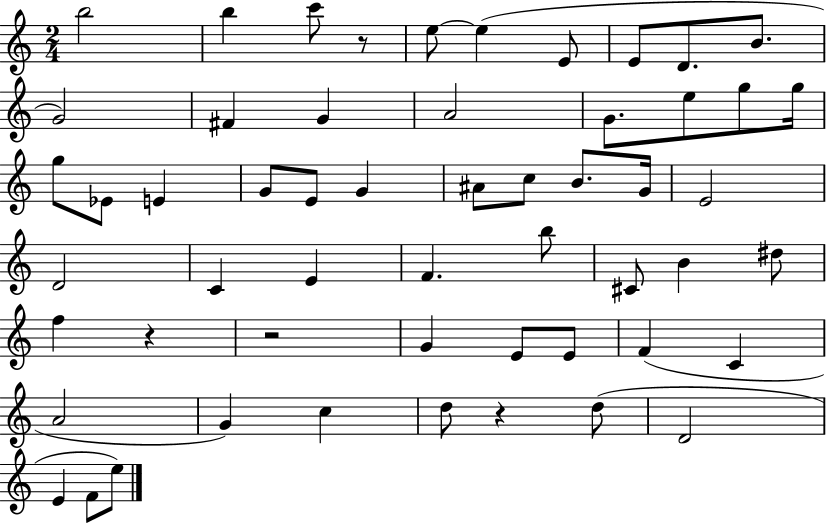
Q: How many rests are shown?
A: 4